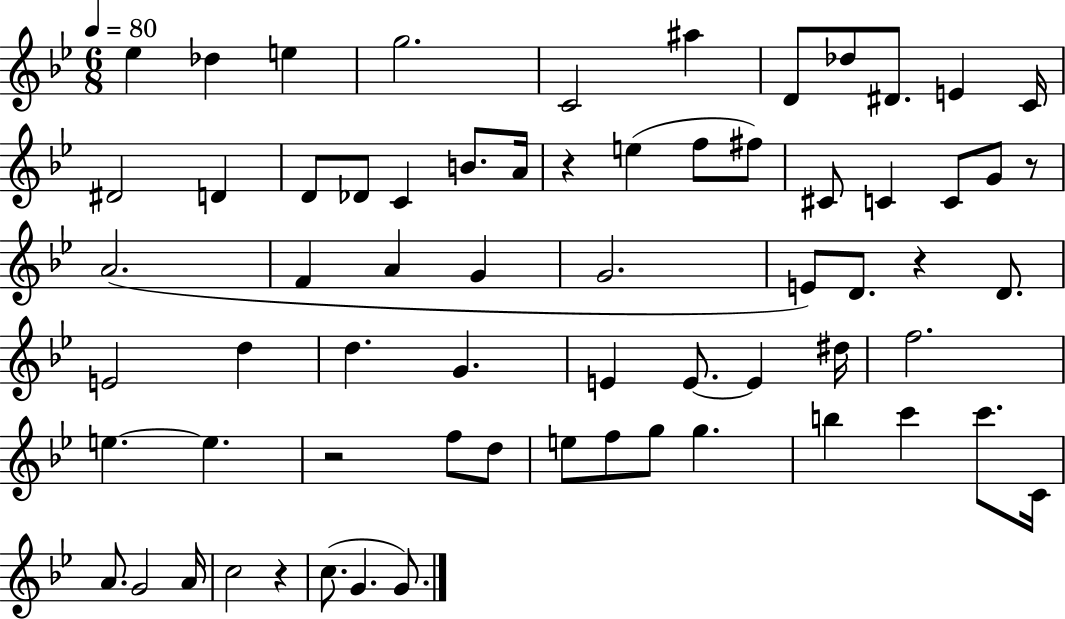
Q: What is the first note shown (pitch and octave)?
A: Eb5